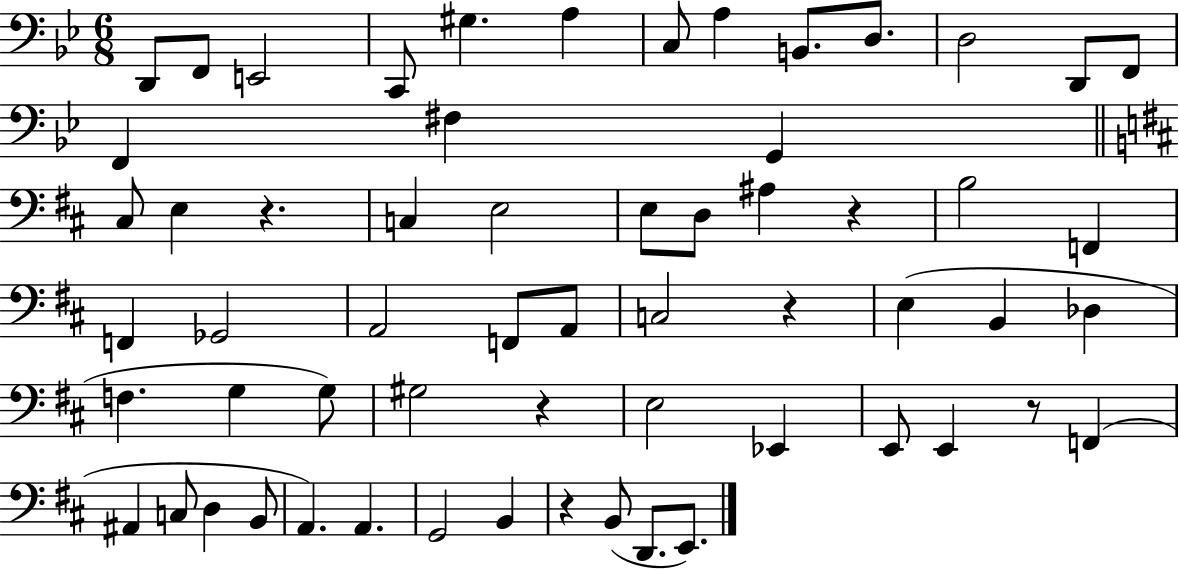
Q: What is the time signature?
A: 6/8